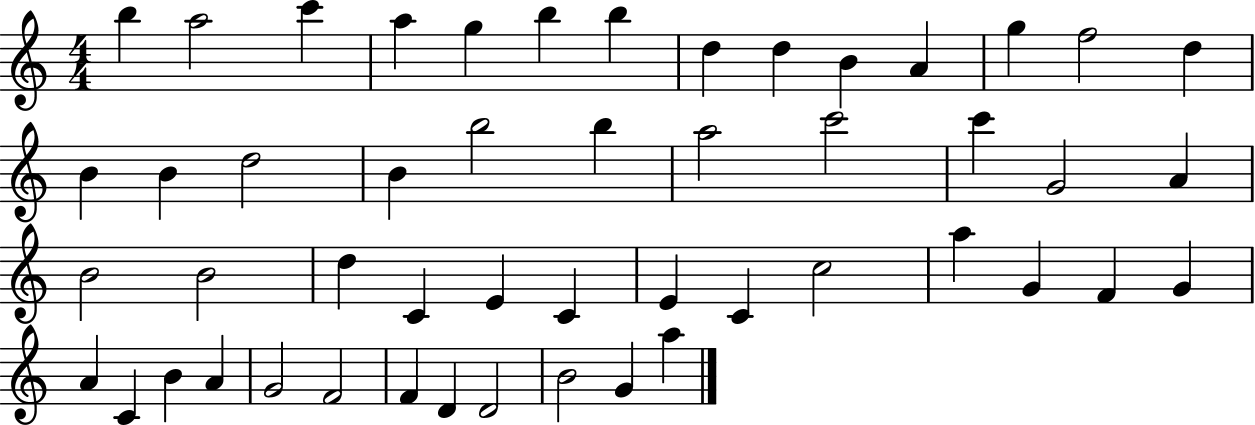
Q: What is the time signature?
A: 4/4